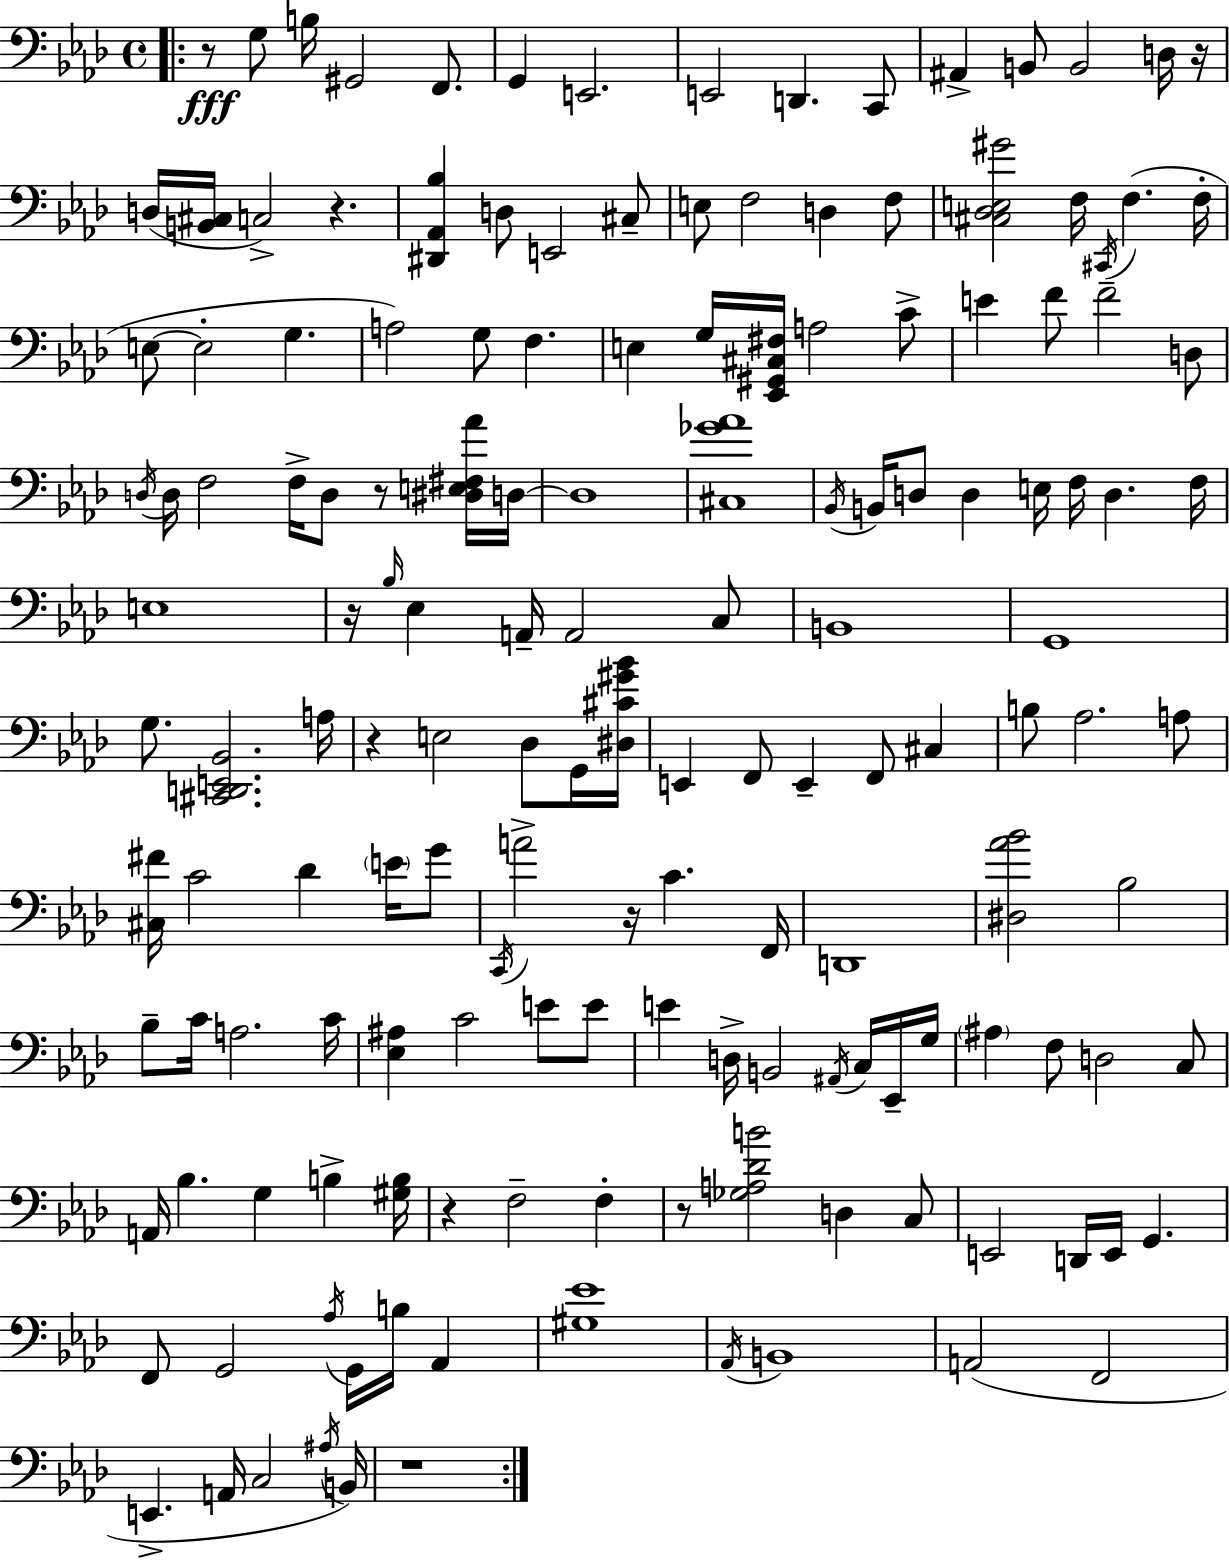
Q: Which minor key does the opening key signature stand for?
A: F minor